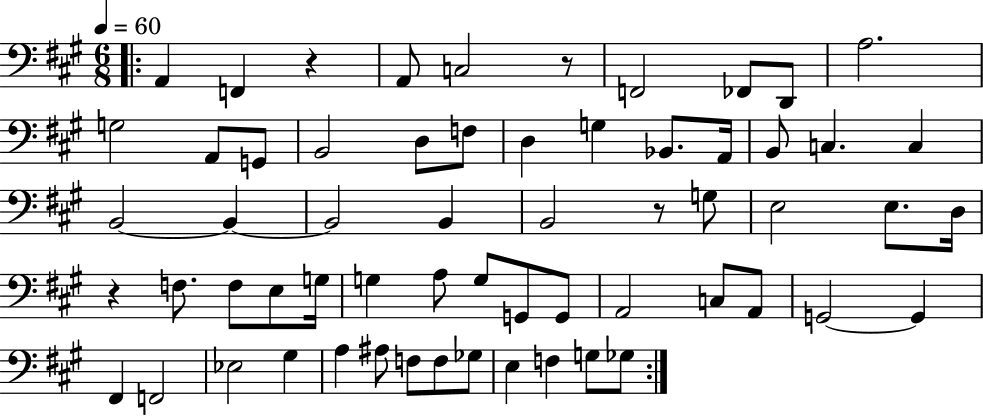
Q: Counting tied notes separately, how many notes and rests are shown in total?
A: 61